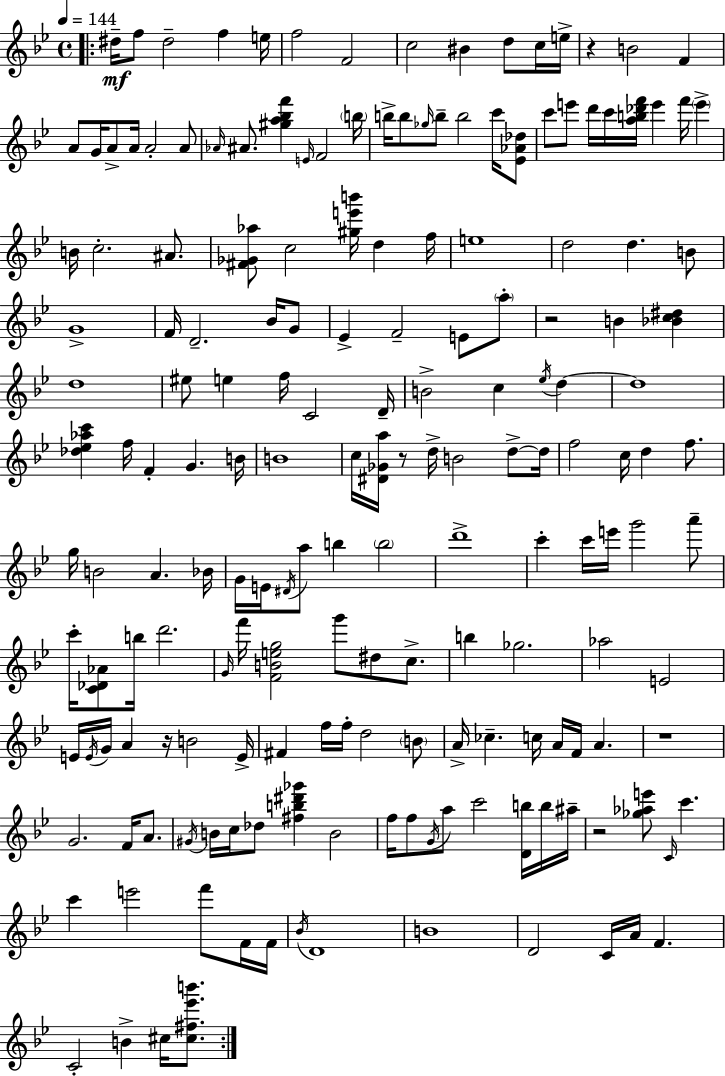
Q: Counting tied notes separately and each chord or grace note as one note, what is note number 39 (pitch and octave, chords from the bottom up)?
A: E6